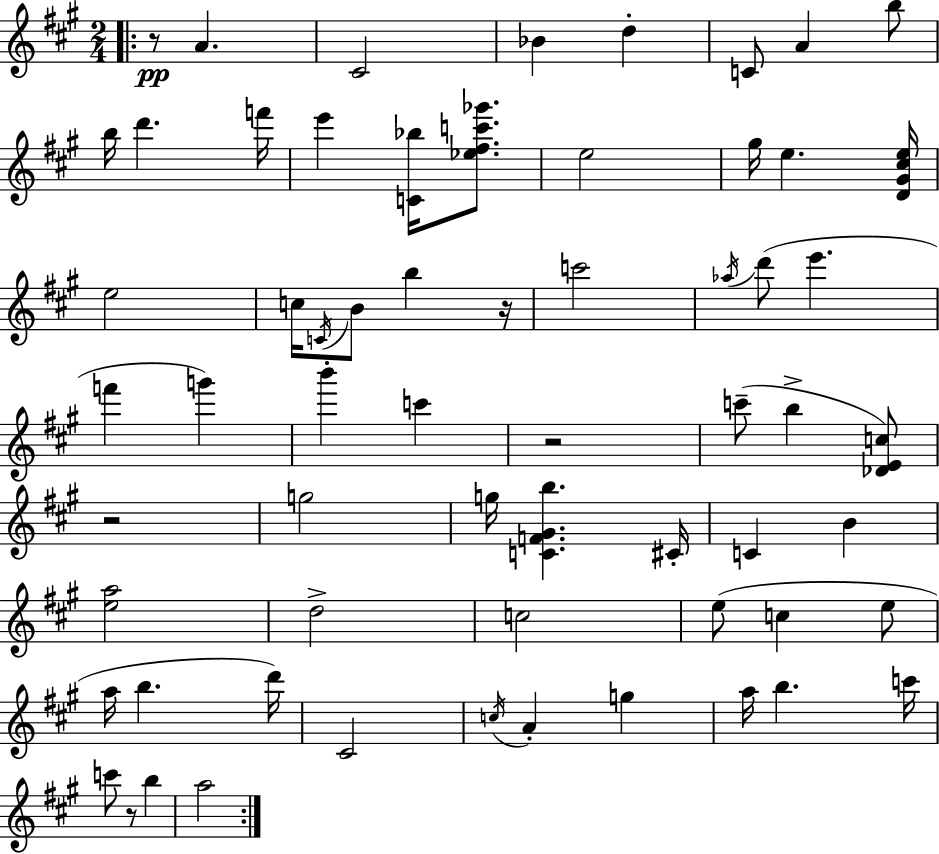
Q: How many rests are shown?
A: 5